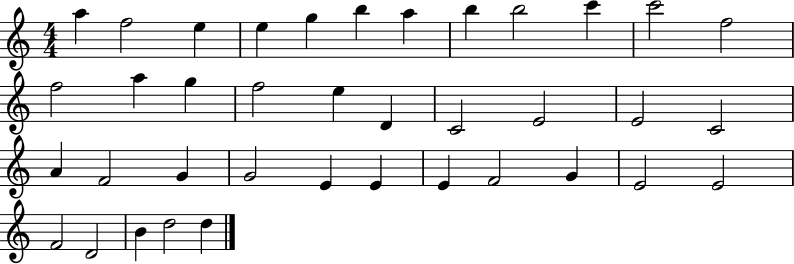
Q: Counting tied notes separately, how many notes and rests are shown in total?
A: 38